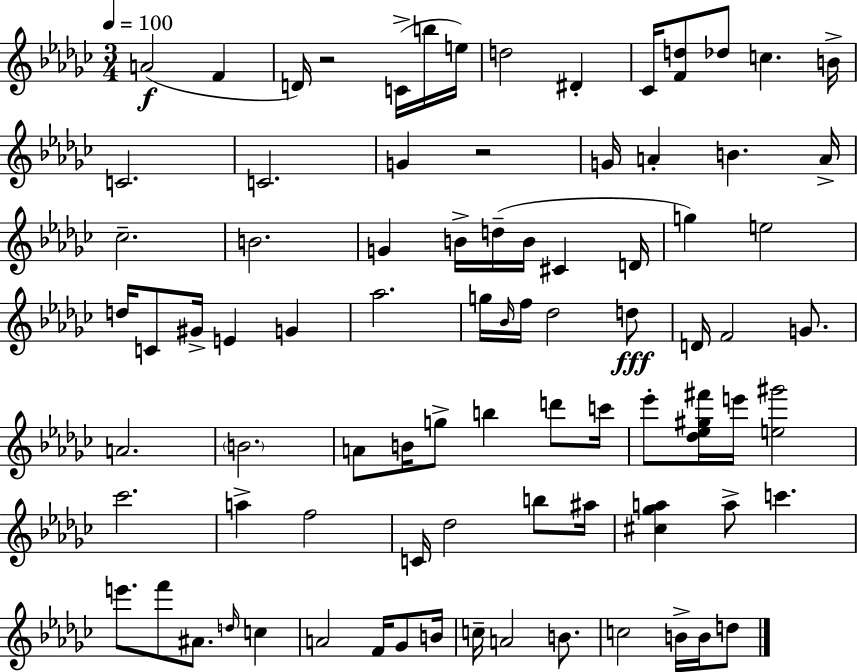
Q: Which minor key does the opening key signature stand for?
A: Eb minor